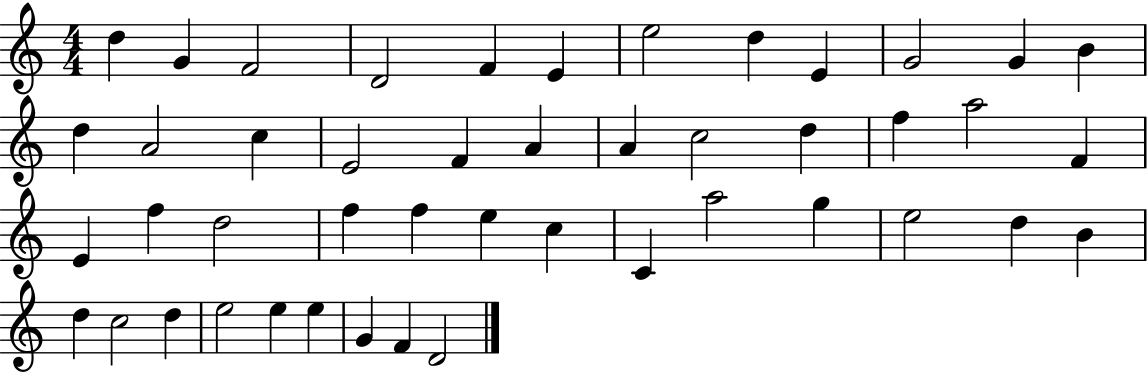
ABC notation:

X:1
T:
M:4/4
L:1/8
K:C
d2 G2 F4 | D4 F2 E2 | e4 d2 E2 | G4 G2 B2 |
d2 A4 c2 | E4 F2 A2 | A2 c4 d2 | f2 a4 F2 |
E2 f2 d4 | f2 f2 e2 c2 | C2 a4 g2 | e4 d2 B2 |
d2 c4 d2 | e4 e2 e2 | G2 F2 D4 |]